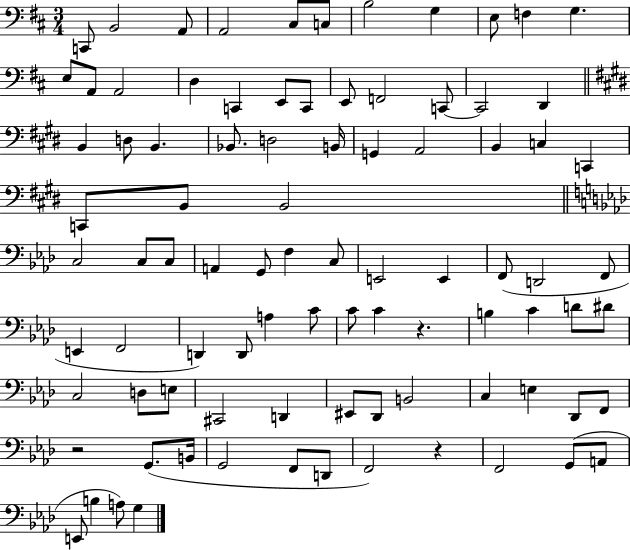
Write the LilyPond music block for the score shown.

{
  \clef bass
  \numericTimeSignature
  \time 3/4
  \key d \major
  c,8 b,2 a,8 | a,2 cis8 c8 | b2 g4 | e8 f4 g4. | \break e8 a,8 a,2 | d4 c,4 e,8 c,8 | e,8 f,2 c,8~ | c,2 d,4 | \break \bar "||" \break \key e \major b,4 d8 b,4. | bes,8. d2 b,16 | g,4 a,2 | b,4 c4 c,4 | \break c,8 b,8 b,2 | \bar "||" \break \key f \minor c2 c8 c8 | a,4 g,8 f4 c8 | e,2 e,4 | f,8( d,2 f,8 | \break e,4 f,2 | d,4) d,8 a4 c'8 | c'8 c'4 r4. | b4 c'4 d'8 dis'8 | \break c2 d8 e8 | cis,2 d,4 | eis,8 des,8 b,2 | c4 e4 des,8 f,8 | \break r2 g,8.( b,16 | g,2 f,8 d,8 | f,2) r4 | f,2 g,8( a,8 | \break e,8 b4 a8) g4 | \bar "|."
}